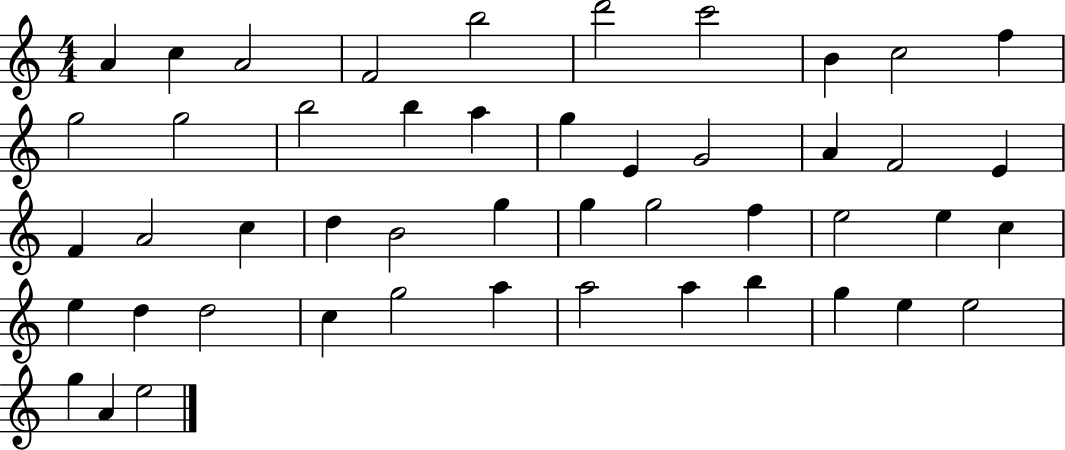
A4/q C5/q A4/h F4/h B5/h D6/h C6/h B4/q C5/h F5/q G5/h G5/h B5/h B5/q A5/q G5/q E4/q G4/h A4/q F4/h E4/q F4/q A4/h C5/q D5/q B4/h G5/q G5/q G5/h F5/q E5/h E5/q C5/q E5/q D5/q D5/h C5/q G5/h A5/q A5/h A5/q B5/q G5/q E5/q E5/h G5/q A4/q E5/h